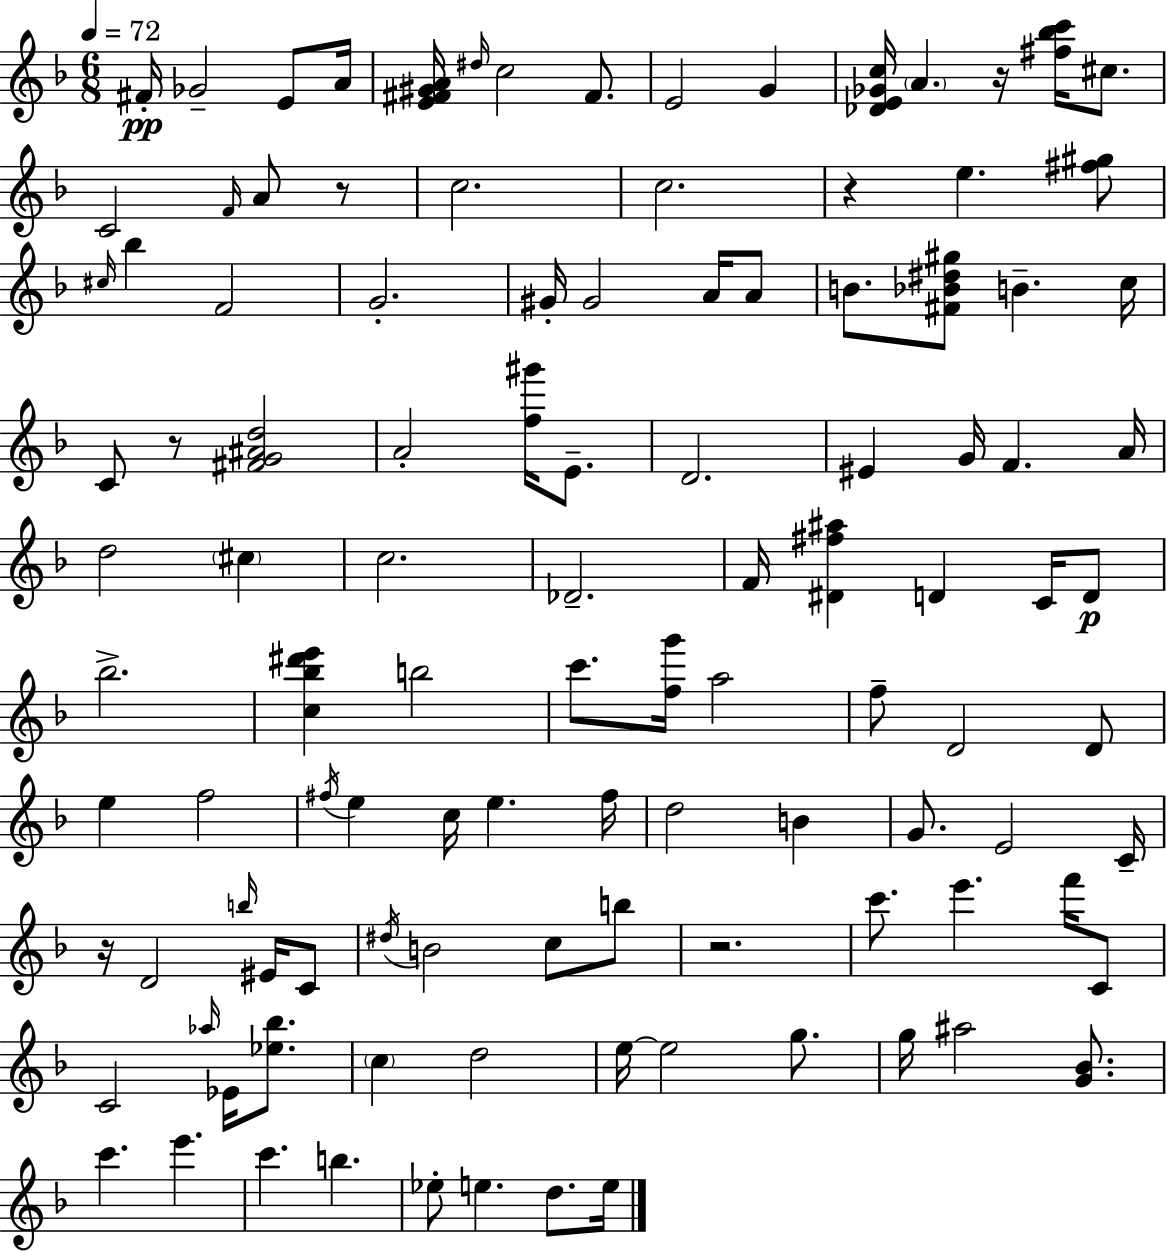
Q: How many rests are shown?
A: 6